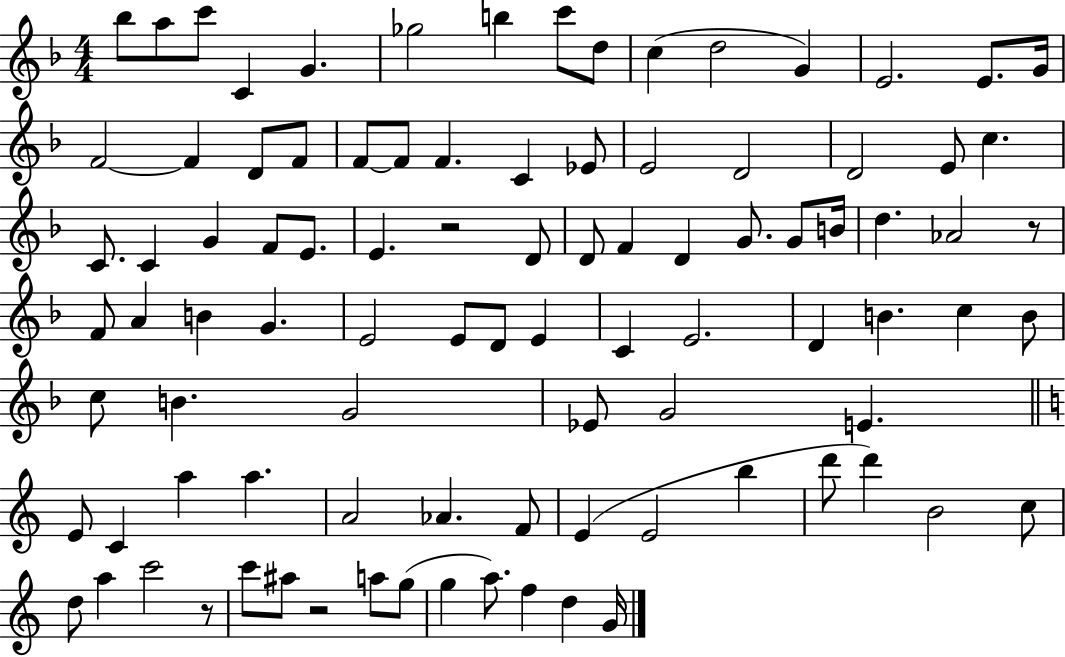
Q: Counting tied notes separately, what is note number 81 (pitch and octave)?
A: C6